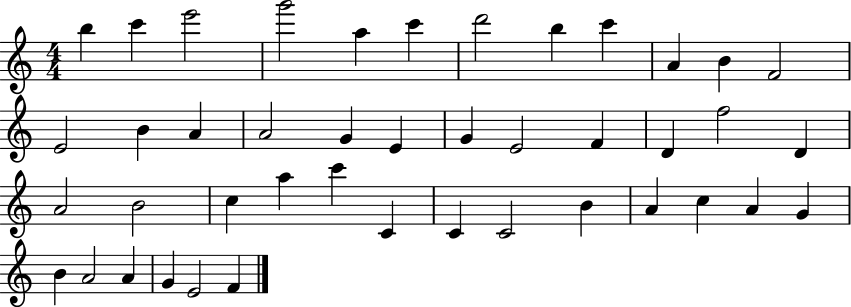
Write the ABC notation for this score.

X:1
T:
M:4/4
L:1/8
K:C
b2 c'2 e'4 | g'4 a2 c'2 | d'4 b2 c'2 | A2 B2 F4 |
E4 B2 A2 | A4 G2 E2 | G2 E4 F2 | D2 f4 D2 |
A4 B4 | c2 a2 c'2 C2 | C2 C4 B2 | A2 c2 A2 G2 |
B2 A4 A2 | G2 E4 F2 |]